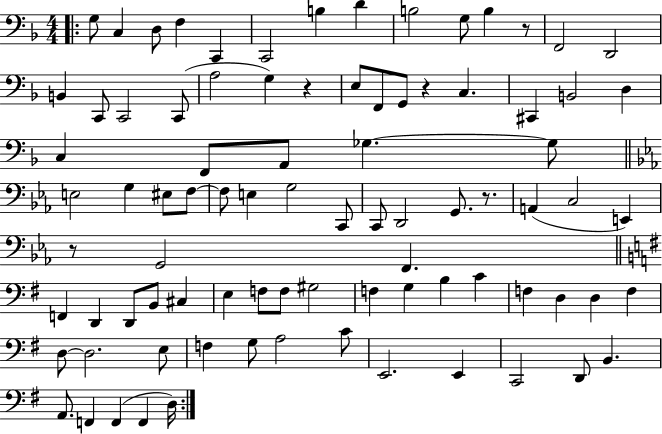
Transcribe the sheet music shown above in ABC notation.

X:1
T:
M:4/4
L:1/8
K:F clef=bass
|: G, C,2 D, F,2 C,,2 | C,,4 =B,2 D2 | =B,4 G, =B,2 z | F,,4 D,,4 |
=B,,2 C,, C,,4 (C,, | A,4 G,2) z2 | E, F,, G,, z2 C,3 | ^C,,2 =B,,4 D,2 |
C,2 F,, A,, _G,3- _G, ||
K:Cm clef=bass
=E,4 G,2 ^E, F,- | F, =E,2 G,4 C,, | C,, D,,4 G,,3/2 z3/2 | (=A,,2 C,4 =E,,2) |
z G,,4 F,,3 ||
K:Em clef=bass
=F,,2 D,,2 D,, B,, ^C,2 | E,2 =F, =F, ^G,4 | =F,2 G,2 B,2 C2 | =F,2 D,2 D,2 =F,2 |
D,- D,6 E, | =F,2 G, A,4 C | E,,6 E,,2 | C,,4 D,, B,,3 |
A,,3/2 =F,,2 (=F,,2 =F,,2 D,/2) :|